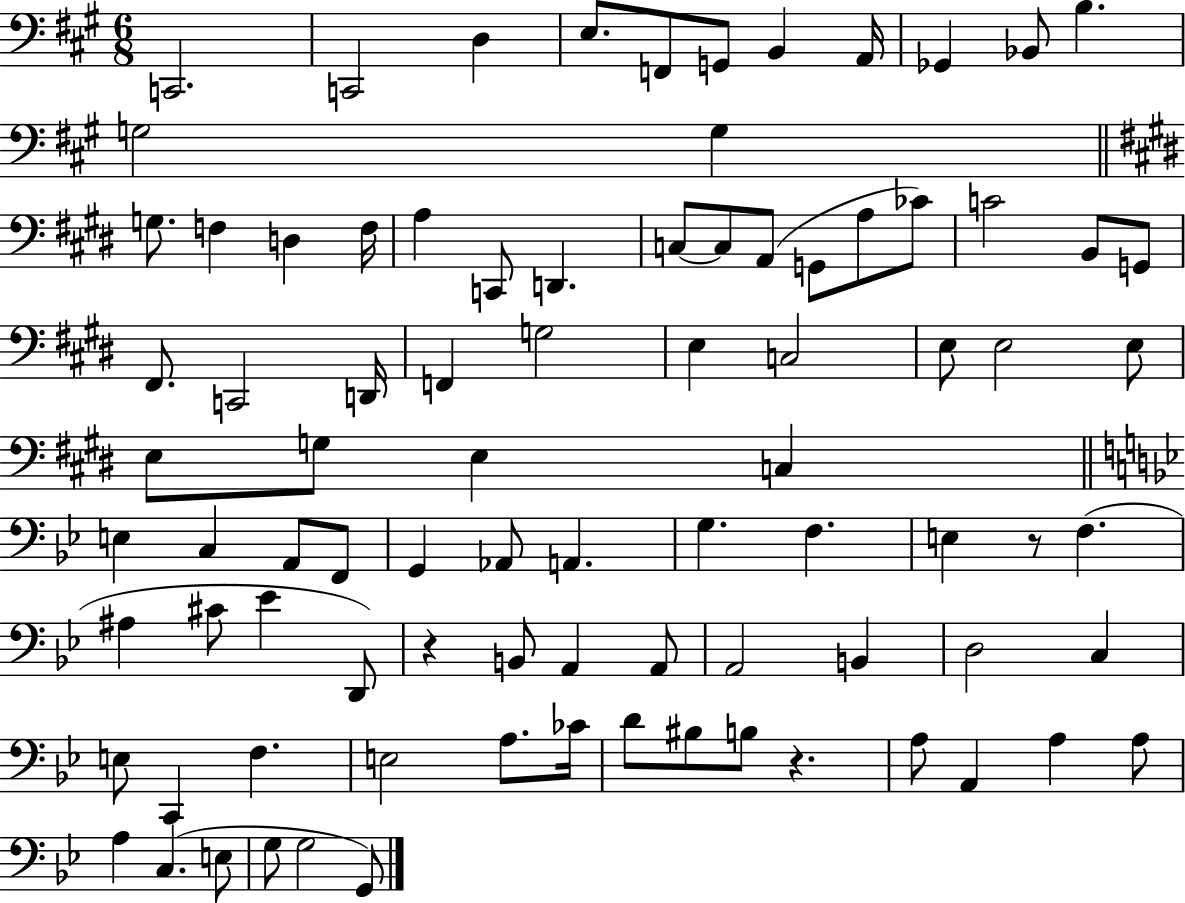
C2/h. C2/h D3/q E3/e. F2/e G2/e B2/q A2/s Gb2/q Bb2/e B3/q. G3/h G3/q G3/e. F3/q D3/q F3/s A3/q C2/e D2/q. C3/e C3/e A2/e G2/e A3/e Cb4/e C4/h B2/e G2/e F#2/e. C2/h D2/s F2/q G3/h E3/q C3/h E3/e E3/h E3/e E3/e G3/e E3/q C3/q E3/q C3/q A2/e F2/e G2/q Ab2/e A2/q. G3/q. F3/q. E3/q R/e F3/q. A#3/q C#4/e Eb4/q D2/e R/q B2/e A2/q A2/e A2/h B2/q D3/h C3/q E3/e C2/q F3/q. E3/h A3/e. Cb4/s D4/e B#3/e B3/e R/q. A3/e A2/q A3/q A3/e A3/q C3/q. E3/e G3/e G3/h G2/e